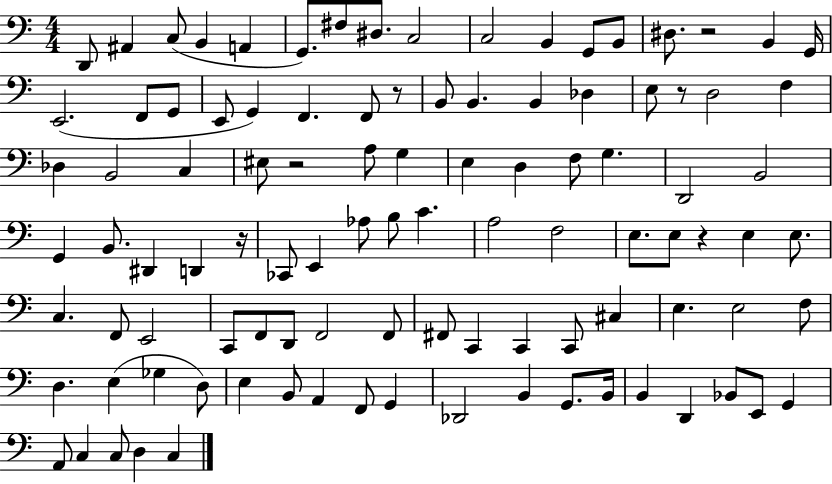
D2/e A#2/q C3/e B2/q A2/q G2/e. F#3/e D#3/e. C3/h C3/h B2/q G2/e B2/e D#3/e. R/h B2/q G2/s E2/h. F2/e G2/e E2/e G2/q F2/q. F2/e R/e B2/e B2/q. B2/q Db3/q E3/e R/e D3/h F3/q Db3/q B2/h C3/q E#3/e R/h A3/e G3/q E3/q D3/q F3/e G3/q. D2/h B2/h G2/q B2/e. D#2/q D2/q R/s Cb2/e E2/q Ab3/e B3/e C4/q. A3/h F3/h E3/e. E3/e R/q E3/q E3/e. C3/q. F2/e E2/h C2/e F2/e D2/e F2/h F2/e F#2/e C2/q C2/q C2/e C#3/q E3/q. E3/h F3/e D3/q. E3/q Gb3/q D3/e E3/q B2/e A2/q F2/e G2/q Db2/h B2/q G2/e. B2/s B2/q D2/q Bb2/e E2/e G2/q A2/e C3/q C3/e D3/q C3/q